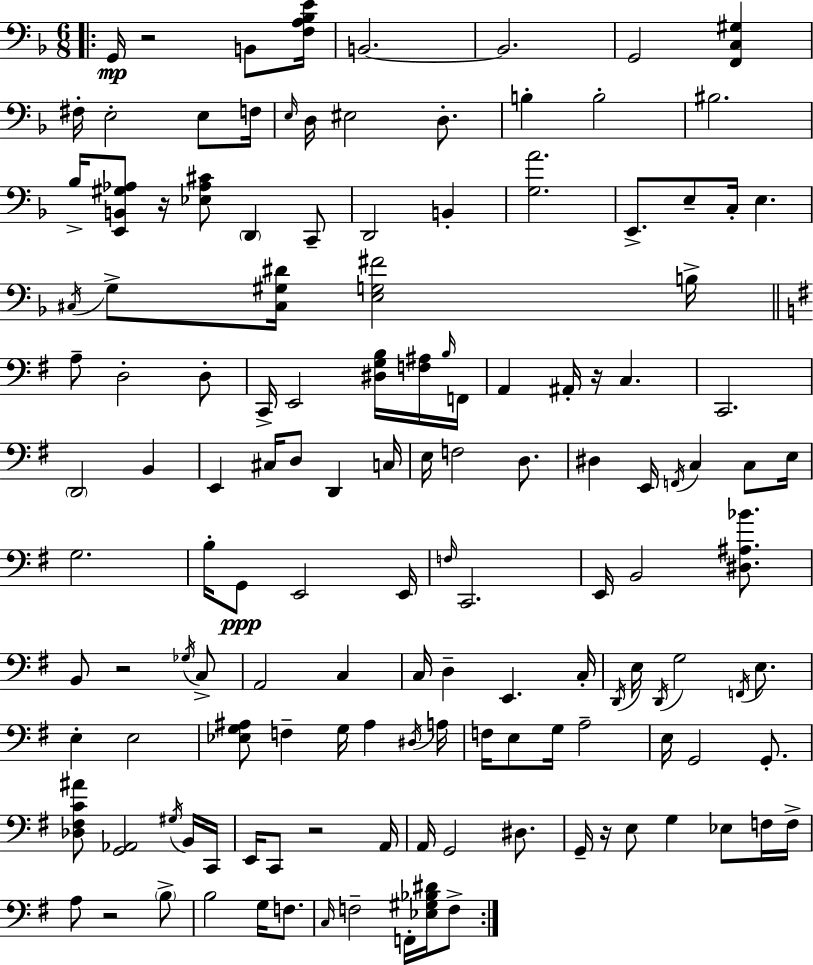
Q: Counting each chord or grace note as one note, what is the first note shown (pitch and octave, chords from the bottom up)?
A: G2